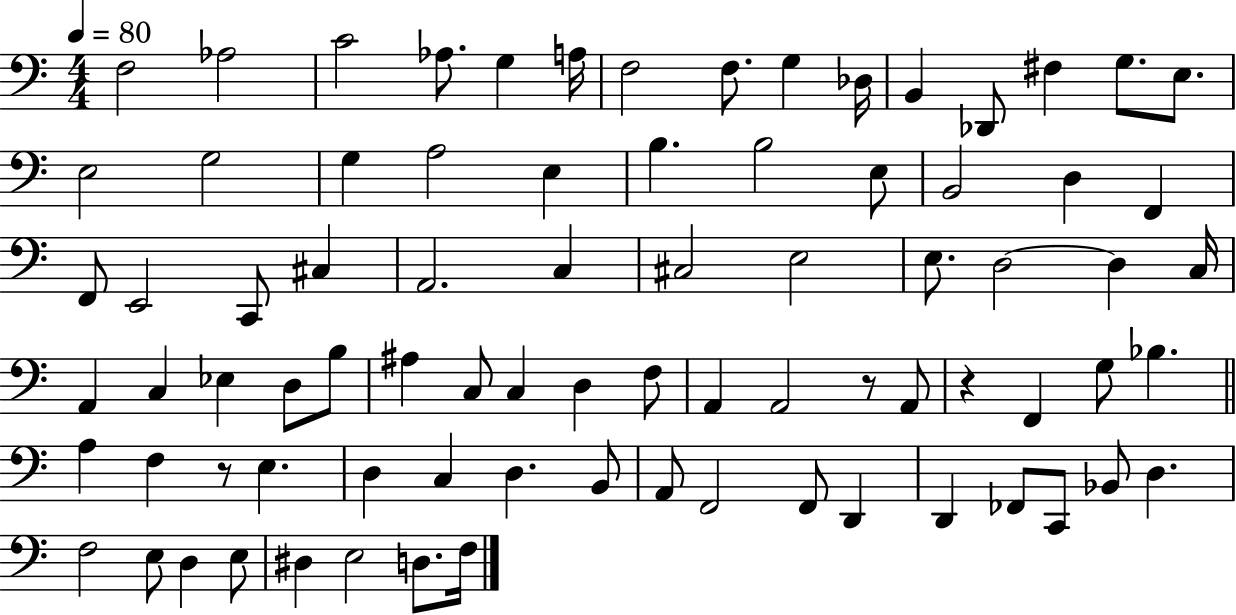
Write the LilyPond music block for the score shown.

{
  \clef bass
  \numericTimeSignature
  \time 4/4
  \key c \major
  \tempo 4 = 80
  f2 aes2 | c'2 aes8. g4 a16 | f2 f8. g4 des16 | b,4 des,8 fis4 g8. e8. | \break e2 g2 | g4 a2 e4 | b4. b2 e8 | b,2 d4 f,4 | \break f,8 e,2 c,8 cis4 | a,2. c4 | cis2 e2 | e8. d2~ d4 c16 | \break a,4 c4 ees4 d8 b8 | ais4 c8 c4 d4 f8 | a,4 a,2 r8 a,8 | r4 f,4 g8 bes4. | \break \bar "||" \break \key c \major a4 f4 r8 e4. | d4 c4 d4. b,8 | a,8 f,2 f,8 d,4 | d,4 fes,8 c,8 bes,8 d4. | \break f2 e8 d4 e8 | dis4 e2 d8. f16 | \bar "|."
}